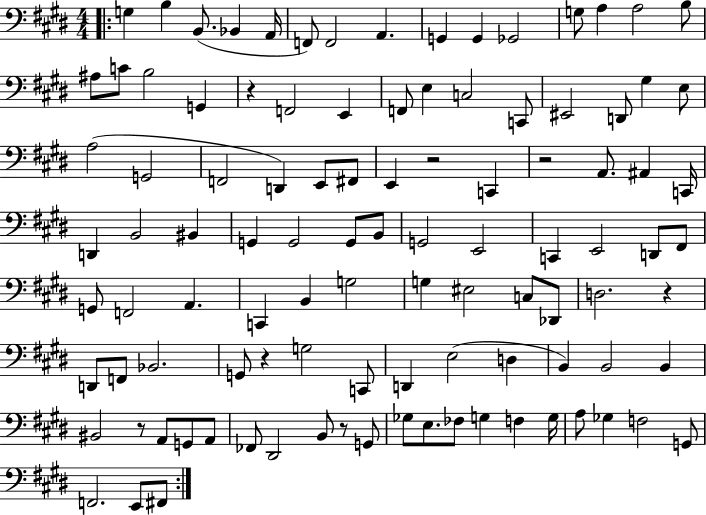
G3/q B3/q B2/e. Bb2/q A2/s F2/e F2/h A2/q. G2/q G2/q Gb2/h G3/e A3/q A3/h B3/e A#3/e C4/e B3/h G2/q R/q F2/h E2/q F2/e E3/q C3/h C2/e E#2/h D2/e G#3/q E3/e A3/h G2/h F2/h D2/q E2/e F#2/e E2/q R/h C2/q R/h A2/e. A#2/q C2/s D2/q B2/h B#2/q G2/q G2/h G2/e B2/e G2/h E2/h C2/q E2/h D2/e F#2/e G2/e F2/h A2/q. C2/q B2/q G3/h G3/q E#3/h C3/e Db2/e D3/h. R/q D2/e F2/e Bb2/h. G2/e R/q G3/h C2/e D2/q E3/h D3/q B2/q B2/h B2/q B#2/h R/e A2/e G2/e A2/e Fb2/e D#2/h B2/e R/e G2/e Gb3/e E3/e. Fb3/e G3/q F3/q G3/s A3/e Gb3/q F3/h G2/e F2/h. E2/e F#2/e